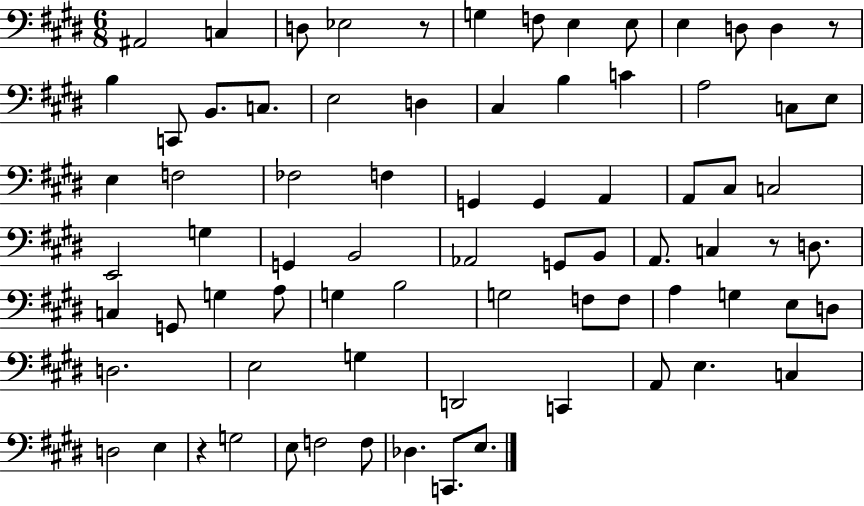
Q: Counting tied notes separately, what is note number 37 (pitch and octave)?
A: B2